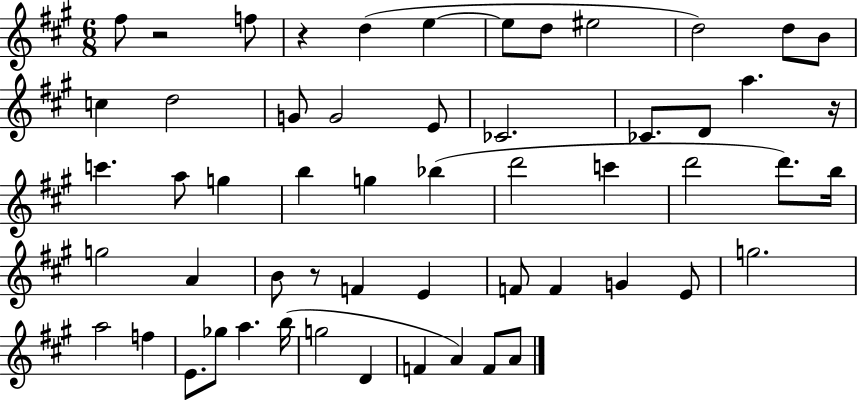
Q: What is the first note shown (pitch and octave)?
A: F#5